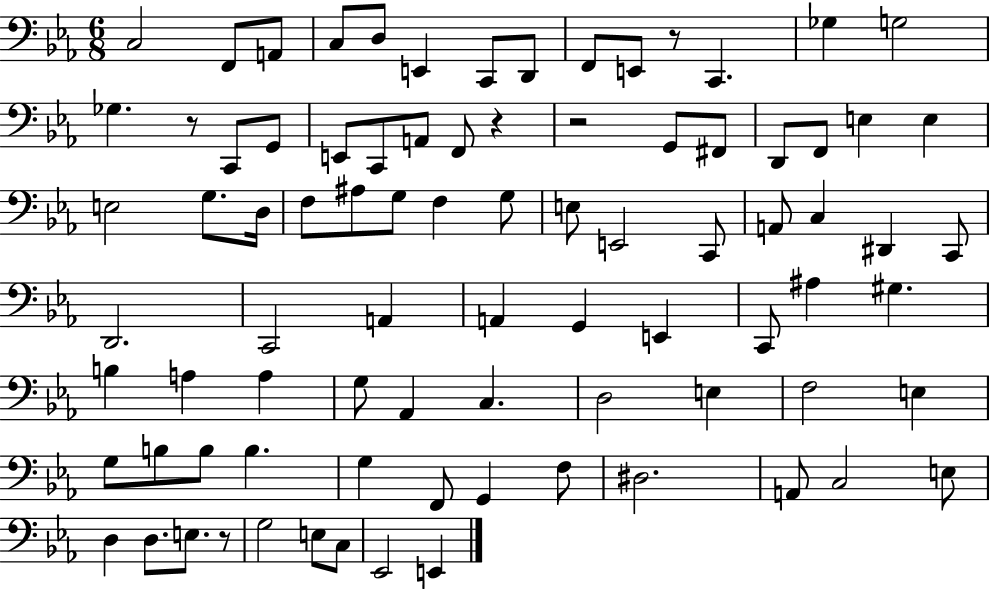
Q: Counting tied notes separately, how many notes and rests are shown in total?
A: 85